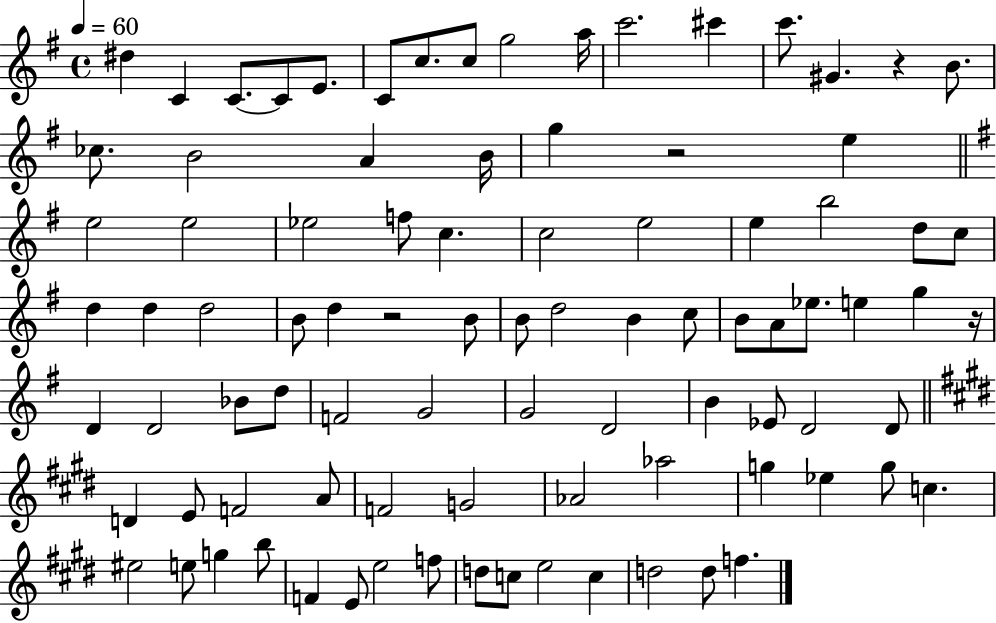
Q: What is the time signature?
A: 4/4